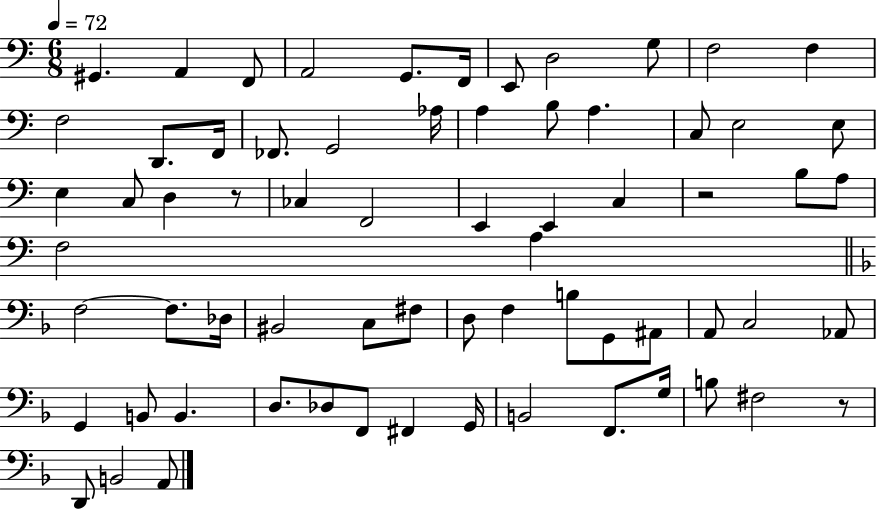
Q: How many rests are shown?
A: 3